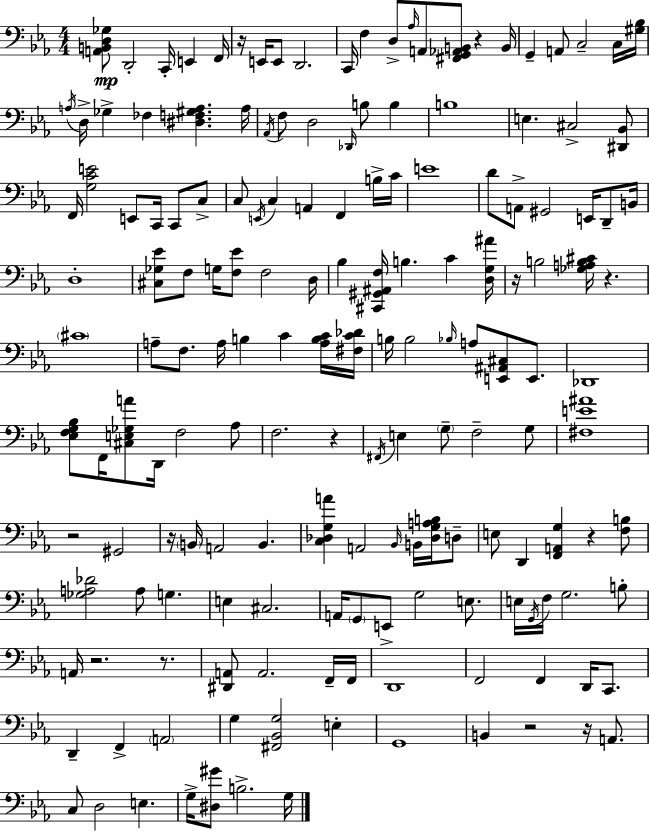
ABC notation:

X:1
T:
M:4/4
L:1/8
K:Eb clef=bass
!mp![=A,,=B,,D,_G,] .D,,4 .C,,/2 =E,,2 F,,/2 | z/2 =E,,/2 =E,, D,,6 | C,,/2 F,2 !accent!D, {A,/2} =A,, [^F,,G,,_A,,=B,,] z2 =B,,/2 | !tenuto!G,,2 =A,, !tenuto!C,4 C,/2 [^G,B,]/2 |
{/=A,/2} !accent!D,/2 !accent!_G,2 _F,2 [^D,=F,^G,=A,]3 =A,/2 | {/A,,/2} F, D,4 {_D,,/2} =B, =B,2 | =B,8 | =E,3 !accent!^C,4 [^D,,B,,] |
F,,/2 [G,C=E]4 =E,, C,,/2 C,, !accent!C, | C, {/=E,,/2} C,2 =A,,2 F,,2 !accent!=B,/2 C/2 | =E8 | D !accent!=A,, ^G,,4 =E,,/2 !tenuto!D,, =B,,/2 |
.D,8 | [^C,_G,E] F, =G,/2 [F,E] F,4 D,/2 | B,2 [^C,,^G,,^A,,F,]/2 =B,3 =C2 [D,=G,^A]/2 | z/2 =B,4 [_G,=A,=B,^C]/2 z3 |
^C8 | !tenuto!=A, F,3/2 =A,/2 =B,2 C2 [=A,=B,C]/2 [^F,C_D]/2 | =B,/2 =B,4 {_B,/2} =A, [=E,,^A,,^C,] =E,,3/2 | _D,,8 |
[E,F,G,B,] F,,/2 [^C,=E,_G,=A] D,,/2 F,4 _A, | F,6 z2 | {/^F,,/2} =E,2 !tenuto!G, !tenuto!=F,4 G, | [^F,=E^A]8 |
z4 ^G,,4 | z/2 =B,,/2 =A,,4 =B,,3 | [C,_D,G,=A]2 =A,,4 {B,,/2} =B,,/2 [_D,G,=A,=B,]/2 !tenuto!=D, | =E, D,,2 [F,,=A,,G,]2 z2 [F,=B,] |
[_G,=A,_D]4 =A, =G,3 | =E,2 ^C,6 | =A,,/2 G,, !accent!=E,, G,4 =E,3/2 | =E,/2 {/G,,/2} F,/2 G,6 .=B, |
=A,,/2 z6 z3/2 | [^D,,=A,,] =A,,6 !tenuto!F,,/2 F,,/2 | D,,8 | F,,4 F,,2 D,,/2 C,,3/2 |
!tenuto!D,,2 !accent!F,,2 =A,,4 | G,2 [^F,,B,,G,]4 .=E,2 | G,,8 | =B,,2 z4 z/2 =A,,3/2 |
C, D,4 =E,3 | !accent!G,/2 [^D,^G] !accent!=B,6 =G,/2 |]